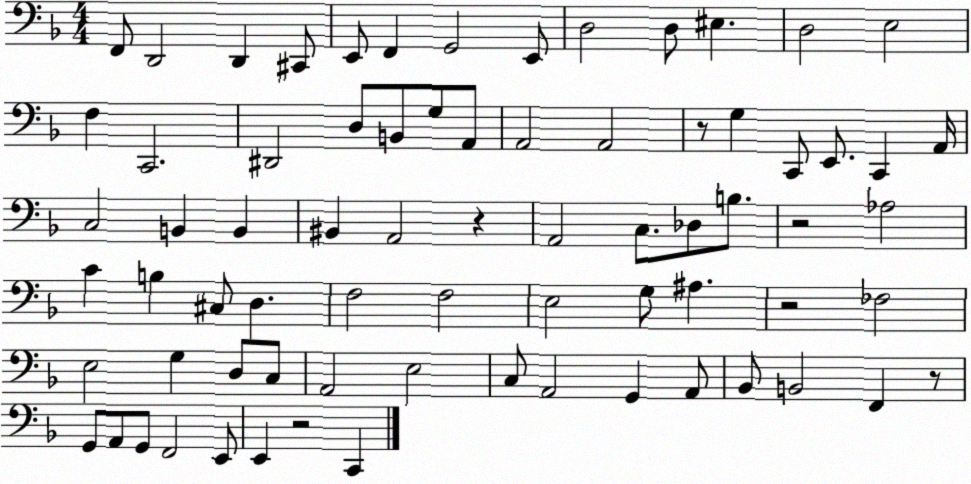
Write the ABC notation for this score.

X:1
T:
M:4/4
L:1/8
K:F clef=bass
F,, D,,4 D,,2 ^C,, | E,, F,,2 G,,4 E,, | D,4 D, ^E,3 | D,4 E,4 |
F,2 C,,6 | ^D,,4 =D, =B,, G, A,, | A,,4 A,,4 | z G,2 C,, E,,3/2 C,,2 A,,/2 |
C,4 =B,,2 =B,,2 | ^B,,2 A,,4 z2 | A,,4 C,3/2 _D, =B,3/2 | z4 _A,4 |
C2 =B,2 ^C, D,3 | F,4 F,4 | E,4 G, ^A,3 | z4 _F,4 |
E,4 G,2 D, C, | A,,4 E,4 | C, A,,4 G,,2 A,, | B,, =B,,4 F,,2 z |
G,, A,, G,, F,,4 E,, | E,,2 z4 C,,2 |]